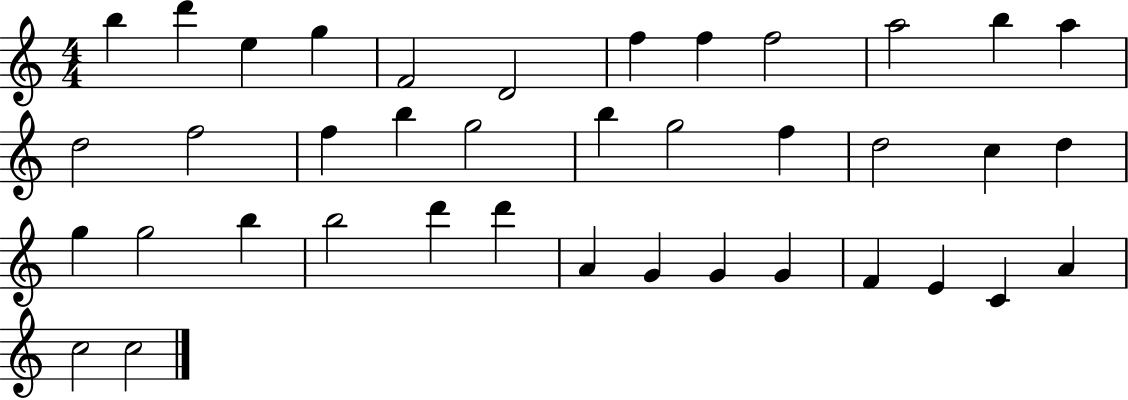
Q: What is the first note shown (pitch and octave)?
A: B5